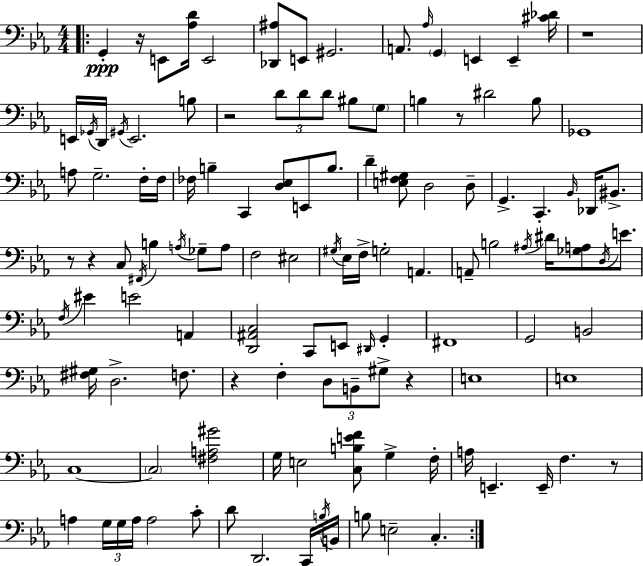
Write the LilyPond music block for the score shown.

{
  \clef bass
  \numericTimeSignature
  \time 4/4
  \key ees \major
  \repeat volta 2 { \bar ".|:" g,4-.\ppp r16 e,8 <aes d'>16 e,2 | <des, ais>8 e,8 gis,2. | a,8. \grace { aes16 } \parenthesize g,4 e,4 e,4-- <cis' des'>16 | r1 | \break e,16 \acciaccatura { ges,16 } d,16 \acciaccatura { gis,16 } e,2. b8 | r2 \tuplet 3/2 { d'8 d'8 d'8 } bis8 \parenthesize g8 | b4 r8 dis'2 b8 | ges,1 | \break a8 g2.-- f16-. f16 | fes16 b4-- c,4 <d ees>8 e,8 b8. | d'4-- <e f gis>8 d2 d8-- | g,4.-> c,4.-. \grace { bes,16 } des,16 bis,8.-> | \break r8 r4 c8 \acciaccatura { fis,16 } b4 \acciaccatura { a16 } ges8-- a8 | f2 eis2 | \acciaccatura { gis16 } ees16 f16-> g2-. a,4. | a,8-- b2 \acciaccatura { ais16 } dis'16 <ges a>8 \acciaccatura { d16 } e'8. | \break \acciaccatura { f16 } eis'4 e'2 a,4 | <d, ais, c>2 c,8 e,8 \grace { dis,16 } g,4-. | fis,1 | g,2 b,2 | \break <fis gis>16 d2.-> f8. | r4 f4-. \tuplet 3/2 { d8 b,8-- gis8-> } r4 | e1 | e1 | \break c1~ | \parenthesize c2 <fis a gis'>2 | g16 e2 <c b e' f'>8 g4-> f16-. | a16 e,4.-- e,16-- f4. r8 | \break a4 \tuplet 3/2 { g16 g16 a16 } a2 c'8-. | d'8 d,2. c,16 \acciaccatura { b16 } b,16 | b8 e2-- c4.-. | }
}